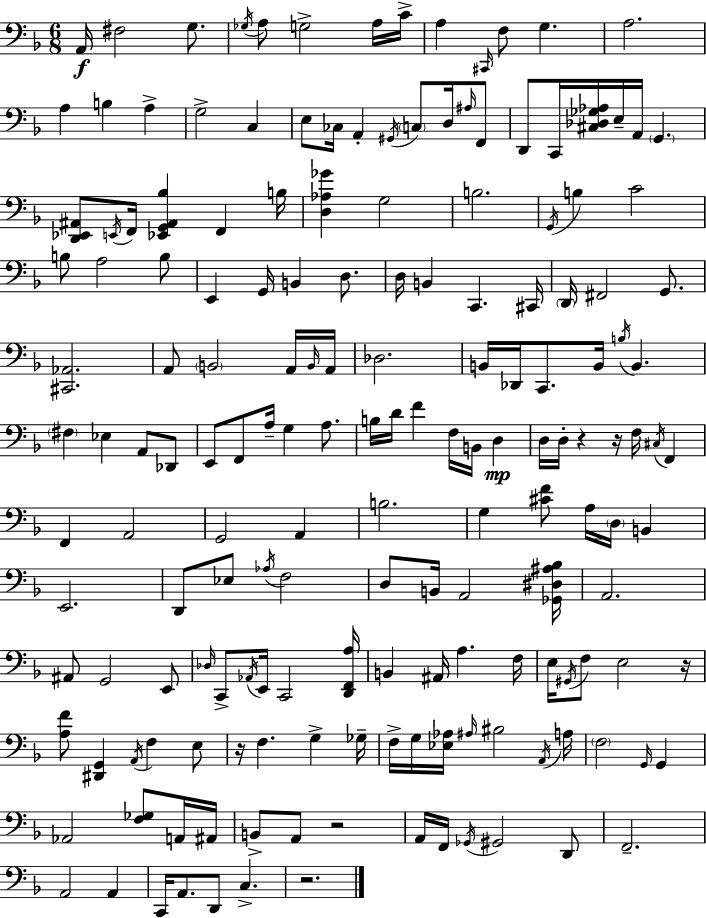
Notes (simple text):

A2/s F#3/h G3/e. {Gb3/s} A3/e G3/h A3/s C4/s A3/q {C#2/s} F3/e G3/q. A3/h. A3/q B3/q A3/q G3/h C3/q E3/e Cb3/s A2/q {G#2/s} C3/e D3/s {A#3/s} F2/e D2/e C2/s [C#3,Db3,Gb3,Ab3]/s E3/s A2/s G2/q. [D2,Eb2,A#2]/e {E2/s} F2/s [Eb2,G2,A#2,Bb3]/q F2/q B3/s [D3,Ab3,Gb4]/q G3/h B3/h. {G2/s} B3/q C4/h B3/e A3/h B3/e E2/q G2/s B2/q D3/e. D3/s B2/q C2/q. C#2/s D2/s F#2/h G2/e. [C#2,Ab2]/h. A2/e B2/h A2/s {B2/s} A2/s Db3/h. B2/s Db2/s C2/e. B2/s {B3/s} B2/q. F#3/q Eb3/q A2/e Db2/e E2/e F2/e A3/s G3/q A3/e. B3/s D4/s F4/q F3/s B2/s D3/q D3/s D3/s R/q R/s F3/s {C#3/s} F2/q F2/q A2/h G2/h A2/q B3/h. G3/q [C#4,F4]/e A3/s D3/s B2/q E2/h. D2/e Eb3/e {Ab3/s} F3/h D3/e B2/s A2/h [Gb2,D#3,A#3,Bb3]/s A2/h. A#2/e G2/h E2/e {Db3/s} C2/e {Ab2/s} E2/s C2/h [D2,F2,A3]/s B2/q A#2/s A3/q. F3/s E3/s {G#2/s} F3/e E3/h R/s [A3,F4]/e [D#2,G2]/q {A2/s} F3/q E3/e R/s F3/q. G3/q Gb3/s F3/s G3/s [Eb3,Ab3]/s {A#3/s} B#3/h {A2/s} A3/s F3/h {G2/s} G2/q Ab2/h [F3,Gb3]/e A2/s A#2/s B2/e A2/e R/h A2/s F2/s {Gb2/s} G#2/h D2/e F2/h. A2/h A2/q C2/s A2/e. D2/e C3/q. R/h.